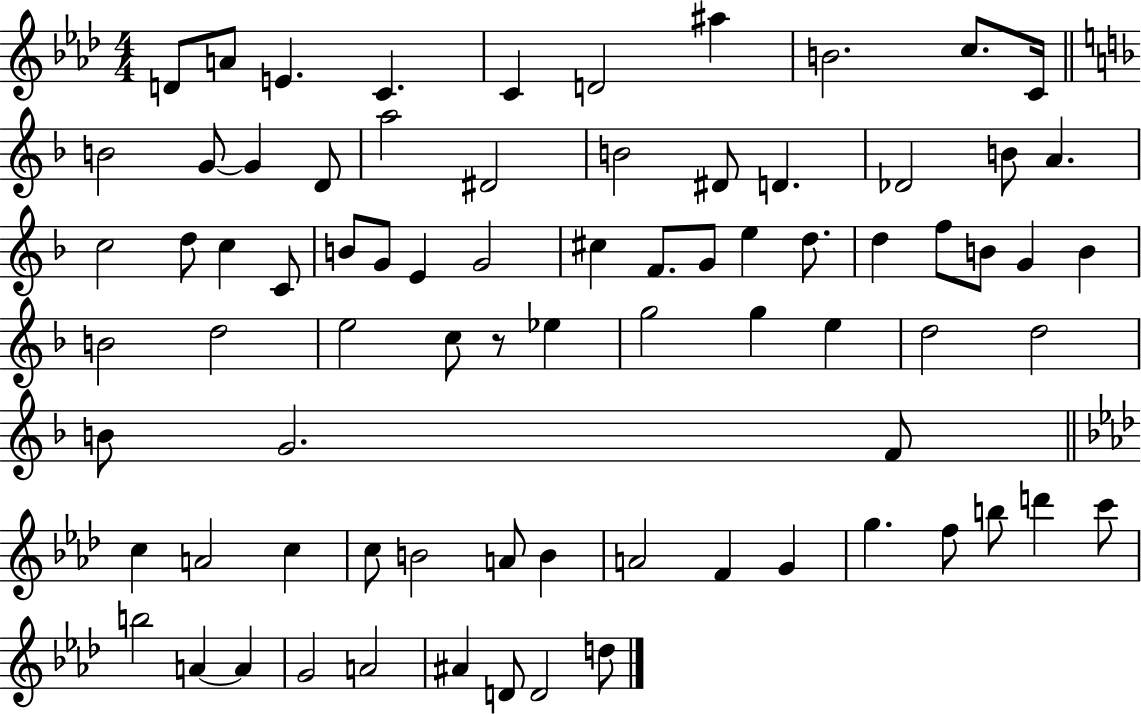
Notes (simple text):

D4/e A4/e E4/q. C4/q. C4/q D4/h A#5/q B4/h. C5/e. C4/s B4/h G4/e G4/q D4/e A5/h D#4/h B4/h D#4/e D4/q. Db4/h B4/e A4/q. C5/h D5/e C5/q C4/e B4/e G4/e E4/q G4/h C#5/q F4/e. G4/e E5/q D5/e. D5/q F5/e B4/e G4/q B4/q B4/h D5/h E5/h C5/e R/e Eb5/q G5/h G5/q E5/q D5/h D5/h B4/e G4/h. F4/e C5/q A4/h C5/q C5/e B4/h A4/e B4/q A4/h F4/q G4/q G5/q. F5/e B5/e D6/q C6/e B5/h A4/q A4/q G4/h A4/h A#4/q D4/e D4/h D5/e